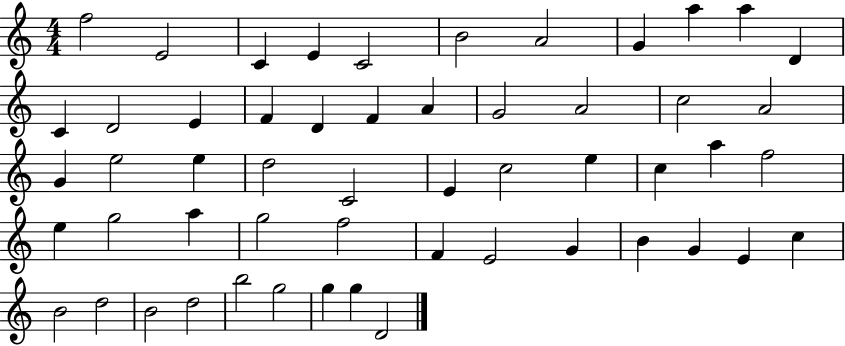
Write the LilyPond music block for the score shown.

{
  \clef treble
  \numericTimeSignature
  \time 4/4
  \key c \major
  f''2 e'2 | c'4 e'4 c'2 | b'2 a'2 | g'4 a''4 a''4 d'4 | \break c'4 d'2 e'4 | f'4 d'4 f'4 a'4 | g'2 a'2 | c''2 a'2 | \break g'4 e''2 e''4 | d''2 c'2 | e'4 c''2 e''4 | c''4 a''4 f''2 | \break e''4 g''2 a''4 | g''2 f''2 | f'4 e'2 g'4 | b'4 g'4 e'4 c''4 | \break b'2 d''2 | b'2 d''2 | b''2 g''2 | g''4 g''4 d'2 | \break \bar "|."
}